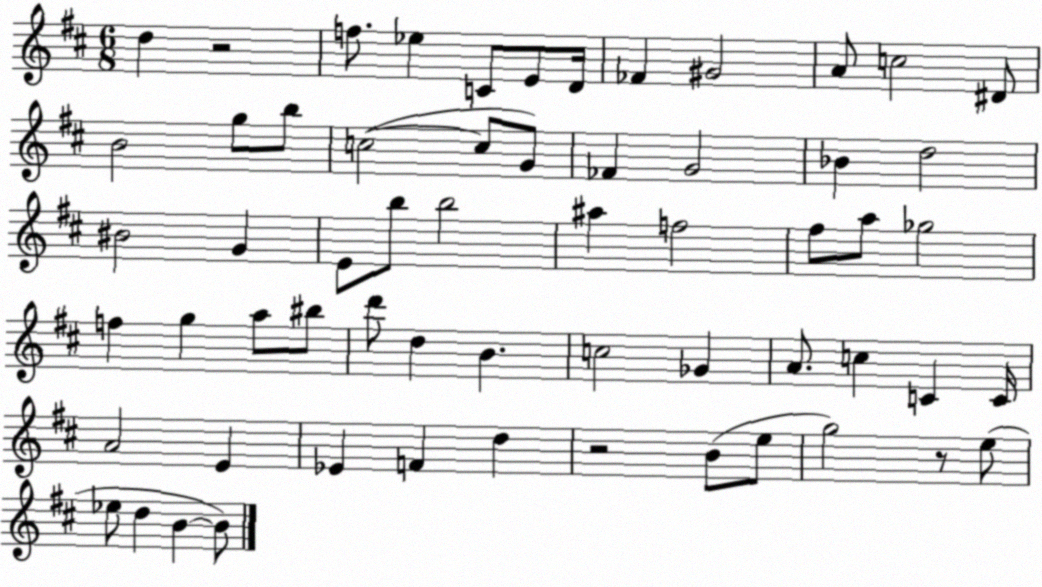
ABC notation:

X:1
T:
M:6/8
L:1/8
K:D
d2 z4 | =f3/2 _e2 =C =E D/2 | _F2 ^G4 | A =c4 ^D |
B4 g b | (=c4- =c G) | _F2 G4 | _B2 d4 |
^B4 G2 | E b b4 | ^a2 =f4 | f a _g4 |
=f2 g2 a ^b | d' d2 B3 | =c4 _G2 | A3/2 =c2 =C2 =C/2 |
A4 E2 | _E2 =F2 d2 | z4 (B e | g4) z (e |
_e d2 B2- B) |]